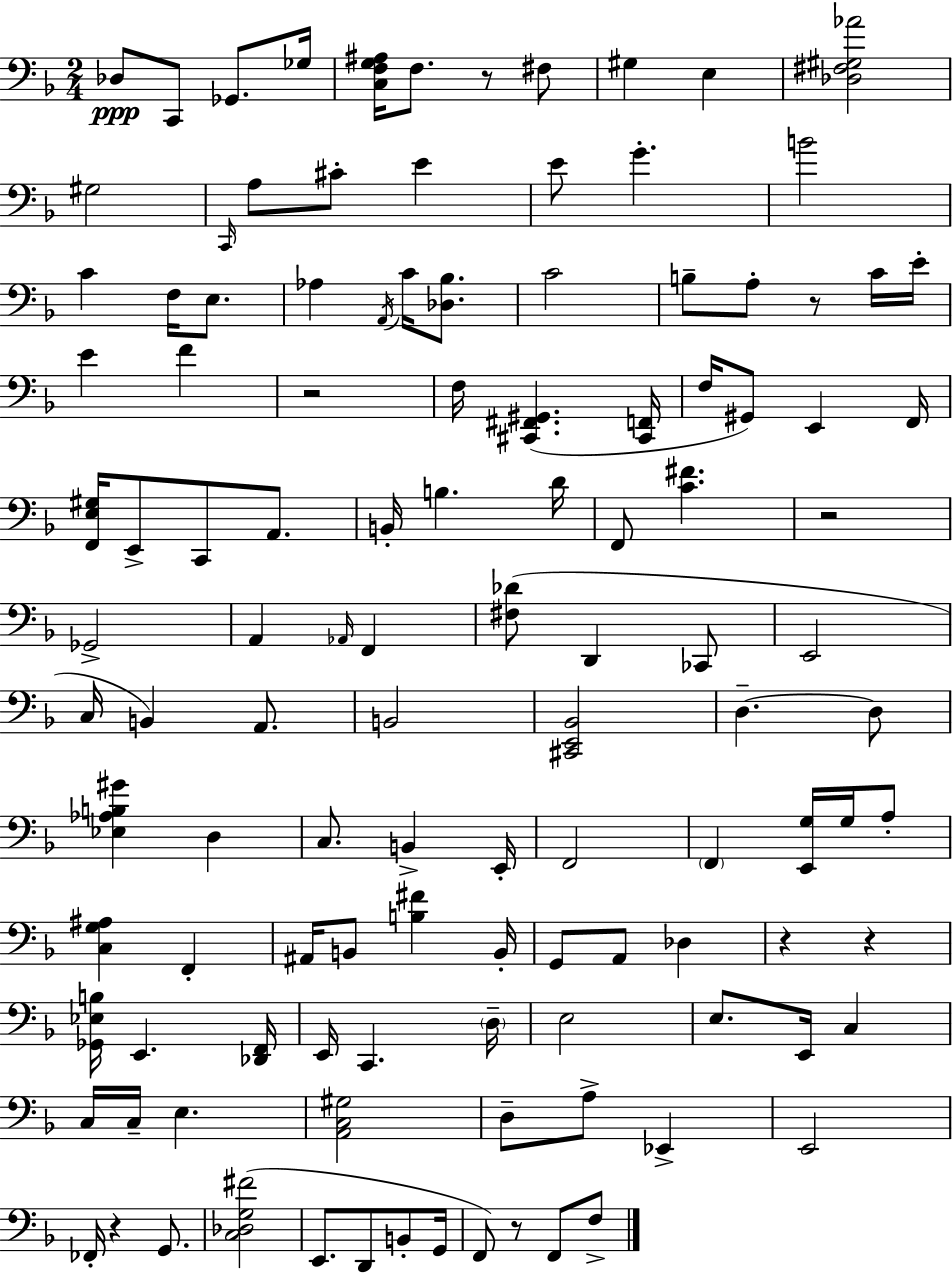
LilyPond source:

{
  \clef bass
  \numericTimeSignature
  \time 2/4
  \key d \minor
  des8\ppp c,8 ges,8. ges16 | <c f g ais>16 f8. r8 fis8 | gis4 e4 | <des fis gis aes'>2 | \break gis2 | \grace { c,16 } a8 cis'8-. e'4 | e'8 g'4.-. | b'2 | \break c'4 f16 e8. | aes4 \acciaccatura { a,16 } c'16 <des bes>8. | c'2 | b8-- a8-. r8 c'16 e'16-. | \break e'4 f'4 | r2 | f16 <cis, fis, gis,>4.( <cis, f,>16 | f16 gis,8) e,4 f,16 | \break <f, e gis>16 e,8-> c,8 a,8. | b,16-. b4. d'16 | f,8 <c' fis'>4. | r2 | \break ges,2-> | a,4 \grace { aes,16 } f,4 | <fis des'>8( d,4 ces,8 | e,2 | \break c16 b,4) a,8. | b,2 | <cis, e, bes,>2 | d4.--~ d8 | \break <ees aes b gis'>4 d4 | c8. b,4-> e,16-. | f,2 | \parenthesize f,4 <e, g>16 g16 a8-. | \break <c g ais>4 f,4-. | ais,16 b,8 <b fis'>4 b,16-. | g,8 a,8 des4 | r4 r4 | \break <ges, ees b>16 e,4. <des, f,>16 | e,16 c,4. \parenthesize d16-- | e2 | e8. e,16 c4 | \break c16 c16-- e4. | <a, c gis>2 | d8-- a8-> ees,4-> | e,2 | \break fes,16-. r4 g,8. | <c des g fis'>2( | e,8. d,8 b,8-. g,16 | f,8) r8 f,8 f8-> | \break \bar "|."
}